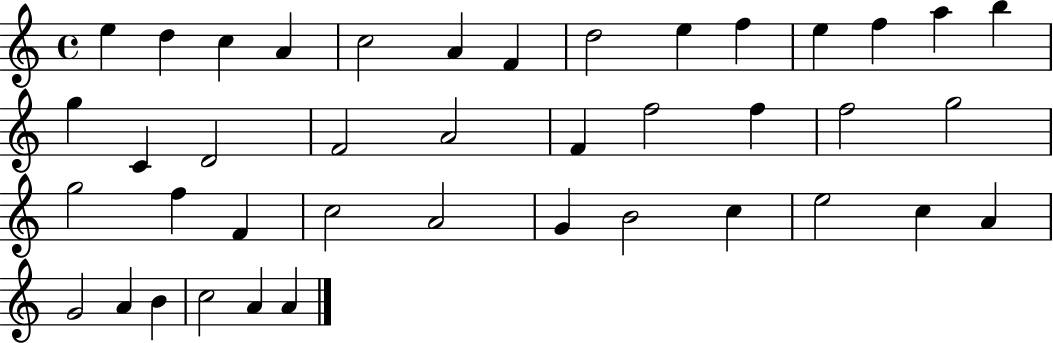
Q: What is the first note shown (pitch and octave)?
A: E5